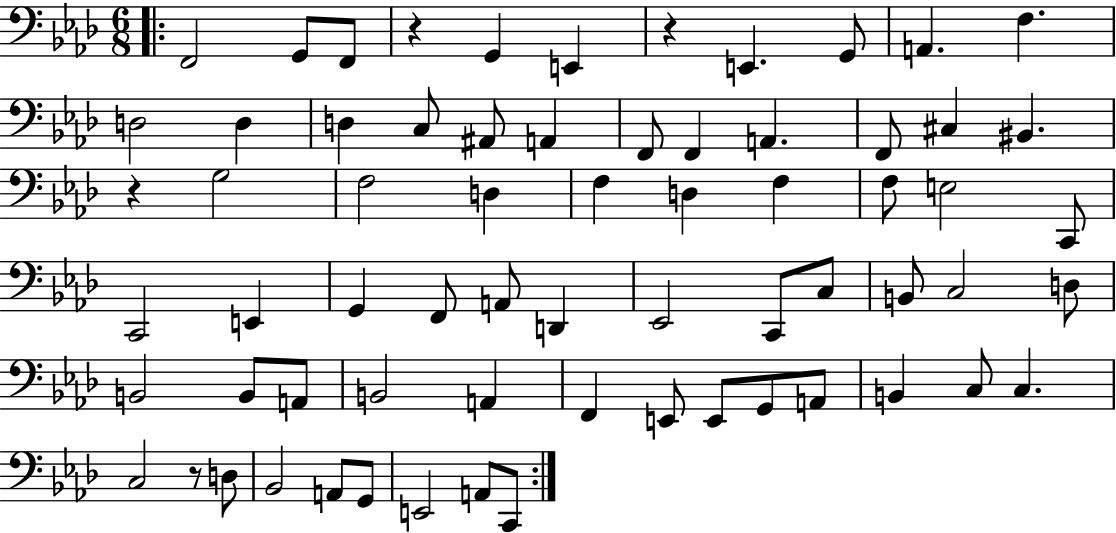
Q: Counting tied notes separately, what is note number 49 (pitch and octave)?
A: E2